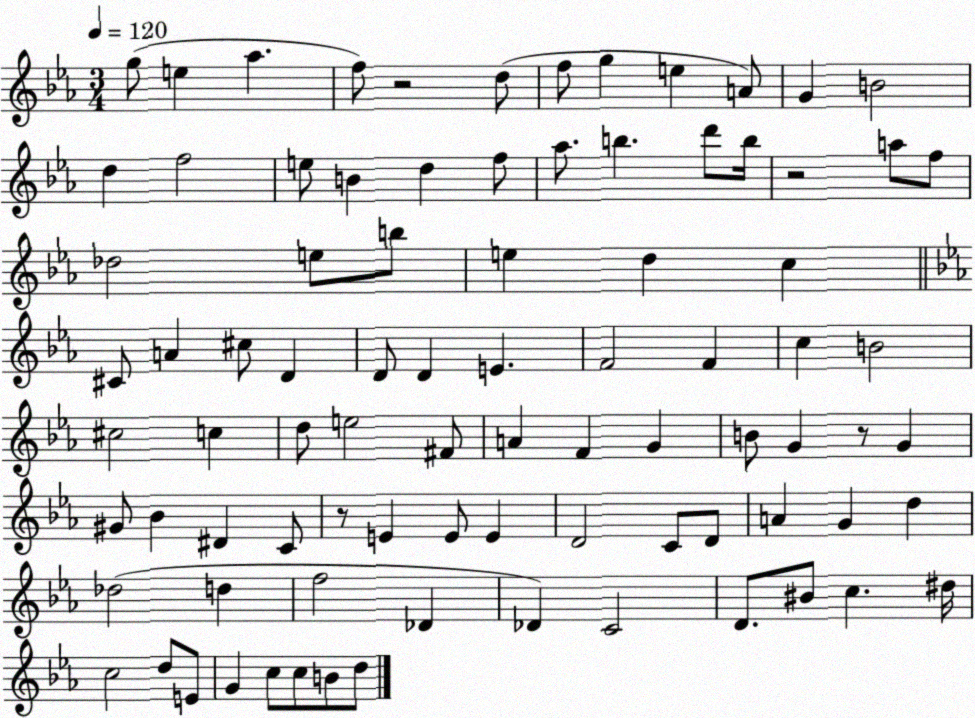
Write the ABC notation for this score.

X:1
T:
M:3/4
L:1/8
Q:1/4=120
K:Eb
(g =e2 a3 | f) z4 (d | f g2 =e2 =A) | G2 =B4 |
d2 f4 | =e =B2 d2 f | a3/2 =b3 d' =b/2 | z4 =a f |
_d4 =e =b | =e2 d2 c2 ||
K:Eb
^C =A2 ^c D2 | D D2 =E3 | F4 F2 | c2 =B4 |
^c4 =c2 | d =e4 ^F | =A2 F2 G2 | =B G2 z G2 |
^G B2 ^D2 C | z =E2 =E =E2 | D4 C D | =A2 G2 d2 |
(_d4 =d2 | f4 _D2 | _D2) C4 | D3/2 ^B c3 ^d/2 |
c4 d =E | G2 c c =B d |]